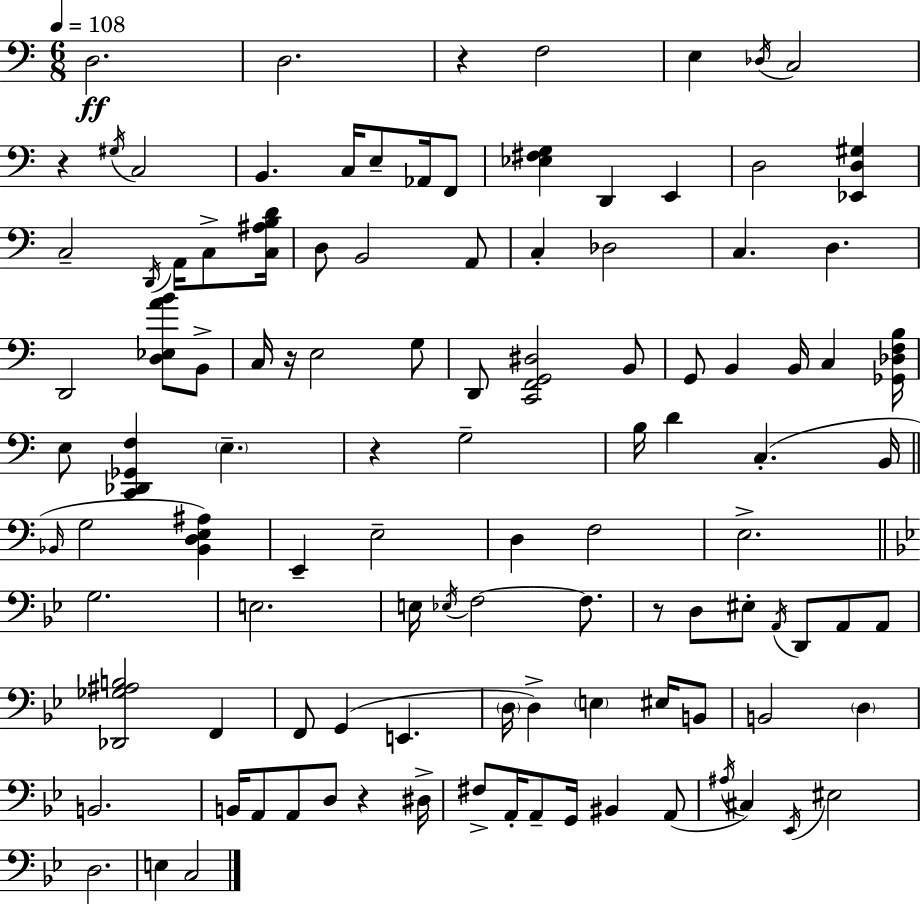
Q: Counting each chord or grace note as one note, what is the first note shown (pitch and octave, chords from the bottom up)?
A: D3